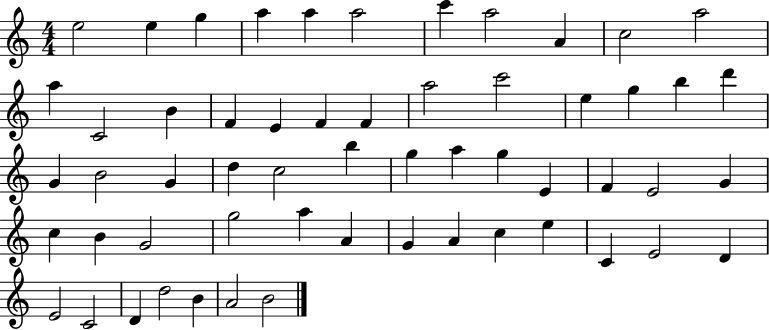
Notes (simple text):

E5/h E5/q G5/q A5/q A5/q A5/h C6/q A5/h A4/q C5/h A5/h A5/q C4/h B4/q F4/q E4/q F4/q F4/q A5/h C6/h E5/q G5/q B5/q D6/q G4/q B4/h G4/q D5/q C5/h B5/q G5/q A5/q G5/q E4/q F4/q E4/h G4/q C5/q B4/q G4/h G5/h A5/q A4/q G4/q A4/q C5/q E5/q C4/q E4/h D4/q E4/h C4/h D4/q D5/h B4/q A4/h B4/h